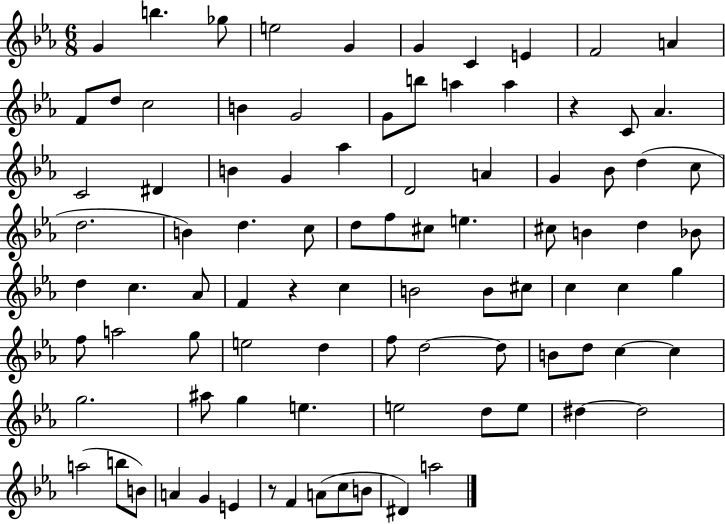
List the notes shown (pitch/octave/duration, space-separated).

G4/q B5/q. Gb5/e E5/h G4/q G4/q C4/q E4/q F4/h A4/q F4/e D5/e C5/h B4/q G4/h G4/e B5/e A5/q A5/q R/q C4/e Ab4/q. C4/h D#4/q B4/q G4/q Ab5/q D4/h A4/q G4/q Bb4/e D5/q C5/e D5/h. B4/q D5/q. C5/e D5/e F5/e C#5/e E5/q. C#5/e B4/q D5/q Bb4/e D5/q C5/q. Ab4/e F4/q R/q C5/q B4/h B4/e C#5/e C5/q C5/q G5/q F5/e A5/h G5/e E5/h D5/q F5/e D5/h D5/e B4/e D5/e C5/q C5/q G5/h. A#5/e G5/q E5/q. E5/h D5/e E5/e D#5/q D#5/h A5/h B5/e B4/e A4/q G4/q E4/q R/e F4/q A4/e C5/e B4/e D#4/q A5/h